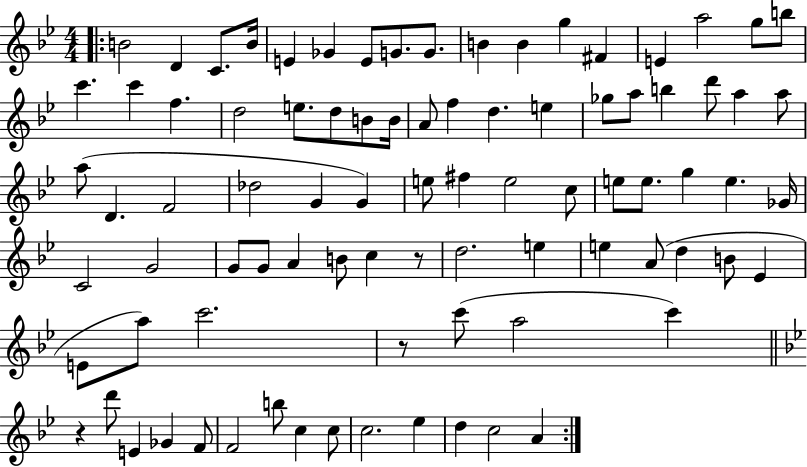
B4/h D4/q C4/e. B4/s E4/q Gb4/q E4/e G4/e. G4/e. B4/q B4/q G5/q F#4/q E4/q A5/h G5/e B5/e C6/q. C6/q F5/q. D5/h E5/e. D5/e B4/e B4/s A4/e F5/q D5/q. E5/q Gb5/e A5/e B5/q D6/e A5/q A5/e A5/e D4/q. F4/h Db5/h G4/q G4/q E5/e F#5/q E5/h C5/e E5/e E5/e. G5/q E5/q. Gb4/s C4/h G4/h G4/e G4/e A4/q B4/e C5/q R/e D5/h. E5/q E5/q A4/e D5/q B4/e Eb4/q E4/e A5/e C6/h. R/e C6/e A5/h C6/q R/q D6/e E4/q Gb4/q F4/e F4/h B5/e C5/q C5/e C5/h. Eb5/q D5/q C5/h A4/q